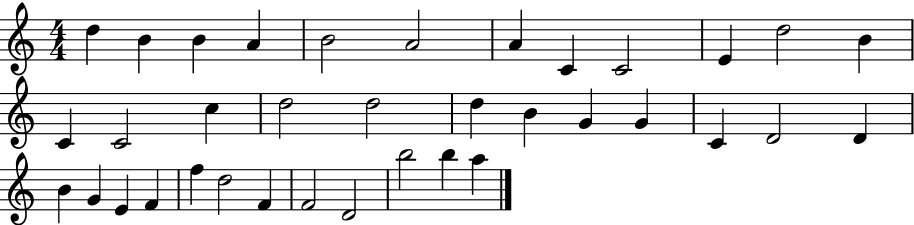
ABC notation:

X:1
T:
M:4/4
L:1/8
K:C
d2 B2 B2 A2 | B4 A4 | A2 C2 C4 | E2 d4 B2 |
C2 C4 c2 | d4 d4 | d2 B2 G2 G2 | C2 D4 D2 |
B2 G2 E2 F2 | f2 d4 F2 | F4 D4 | b4 b2 a2 |]